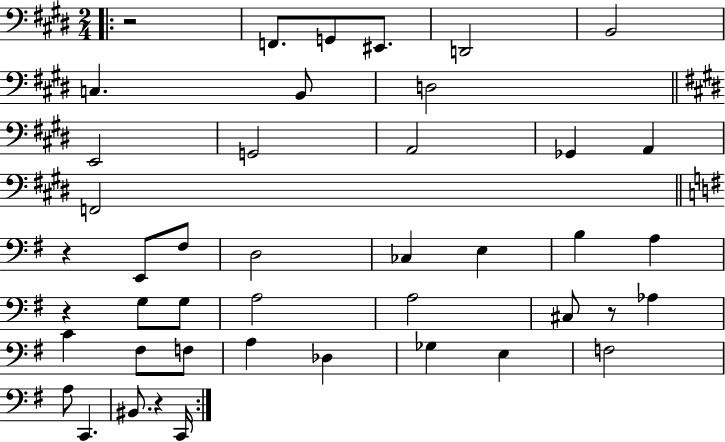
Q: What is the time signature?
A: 2/4